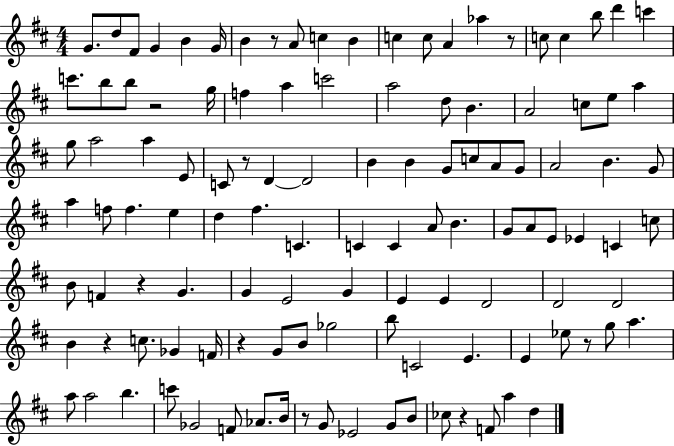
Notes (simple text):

G4/e. D5/e F#4/e G4/q B4/q G4/s B4/q R/e A4/e C5/q B4/q C5/q C5/e A4/q Ab5/q R/e C5/e C5/q B5/e D6/q C6/q C6/e. B5/e B5/e R/h G5/s F5/q A5/q C6/h A5/h D5/e B4/q. A4/h C5/e E5/e A5/q G5/e A5/h A5/q E4/e C4/e R/e D4/q D4/h B4/q B4/q G4/e C5/e A4/e G4/e A4/h B4/q. G4/e A5/q F5/e F5/q. E5/q D5/q F#5/q. C4/q. C4/q C4/q A4/e B4/q. G4/e A4/e E4/e Eb4/q C4/q C5/e B4/e F4/q R/q G4/q. G4/q E4/h G4/q E4/q E4/q D4/h D4/h D4/h B4/q R/q C5/e. Gb4/q F4/s R/q G4/e B4/e Gb5/h B5/e C4/h E4/q. E4/q Eb5/e R/e G5/e A5/q. A5/e A5/h B5/q. C6/e Gb4/h F4/e Ab4/e. B4/s R/e G4/e Eb4/h G4/e B4/e Cb5/e R/q F4/e A5/q D5/q